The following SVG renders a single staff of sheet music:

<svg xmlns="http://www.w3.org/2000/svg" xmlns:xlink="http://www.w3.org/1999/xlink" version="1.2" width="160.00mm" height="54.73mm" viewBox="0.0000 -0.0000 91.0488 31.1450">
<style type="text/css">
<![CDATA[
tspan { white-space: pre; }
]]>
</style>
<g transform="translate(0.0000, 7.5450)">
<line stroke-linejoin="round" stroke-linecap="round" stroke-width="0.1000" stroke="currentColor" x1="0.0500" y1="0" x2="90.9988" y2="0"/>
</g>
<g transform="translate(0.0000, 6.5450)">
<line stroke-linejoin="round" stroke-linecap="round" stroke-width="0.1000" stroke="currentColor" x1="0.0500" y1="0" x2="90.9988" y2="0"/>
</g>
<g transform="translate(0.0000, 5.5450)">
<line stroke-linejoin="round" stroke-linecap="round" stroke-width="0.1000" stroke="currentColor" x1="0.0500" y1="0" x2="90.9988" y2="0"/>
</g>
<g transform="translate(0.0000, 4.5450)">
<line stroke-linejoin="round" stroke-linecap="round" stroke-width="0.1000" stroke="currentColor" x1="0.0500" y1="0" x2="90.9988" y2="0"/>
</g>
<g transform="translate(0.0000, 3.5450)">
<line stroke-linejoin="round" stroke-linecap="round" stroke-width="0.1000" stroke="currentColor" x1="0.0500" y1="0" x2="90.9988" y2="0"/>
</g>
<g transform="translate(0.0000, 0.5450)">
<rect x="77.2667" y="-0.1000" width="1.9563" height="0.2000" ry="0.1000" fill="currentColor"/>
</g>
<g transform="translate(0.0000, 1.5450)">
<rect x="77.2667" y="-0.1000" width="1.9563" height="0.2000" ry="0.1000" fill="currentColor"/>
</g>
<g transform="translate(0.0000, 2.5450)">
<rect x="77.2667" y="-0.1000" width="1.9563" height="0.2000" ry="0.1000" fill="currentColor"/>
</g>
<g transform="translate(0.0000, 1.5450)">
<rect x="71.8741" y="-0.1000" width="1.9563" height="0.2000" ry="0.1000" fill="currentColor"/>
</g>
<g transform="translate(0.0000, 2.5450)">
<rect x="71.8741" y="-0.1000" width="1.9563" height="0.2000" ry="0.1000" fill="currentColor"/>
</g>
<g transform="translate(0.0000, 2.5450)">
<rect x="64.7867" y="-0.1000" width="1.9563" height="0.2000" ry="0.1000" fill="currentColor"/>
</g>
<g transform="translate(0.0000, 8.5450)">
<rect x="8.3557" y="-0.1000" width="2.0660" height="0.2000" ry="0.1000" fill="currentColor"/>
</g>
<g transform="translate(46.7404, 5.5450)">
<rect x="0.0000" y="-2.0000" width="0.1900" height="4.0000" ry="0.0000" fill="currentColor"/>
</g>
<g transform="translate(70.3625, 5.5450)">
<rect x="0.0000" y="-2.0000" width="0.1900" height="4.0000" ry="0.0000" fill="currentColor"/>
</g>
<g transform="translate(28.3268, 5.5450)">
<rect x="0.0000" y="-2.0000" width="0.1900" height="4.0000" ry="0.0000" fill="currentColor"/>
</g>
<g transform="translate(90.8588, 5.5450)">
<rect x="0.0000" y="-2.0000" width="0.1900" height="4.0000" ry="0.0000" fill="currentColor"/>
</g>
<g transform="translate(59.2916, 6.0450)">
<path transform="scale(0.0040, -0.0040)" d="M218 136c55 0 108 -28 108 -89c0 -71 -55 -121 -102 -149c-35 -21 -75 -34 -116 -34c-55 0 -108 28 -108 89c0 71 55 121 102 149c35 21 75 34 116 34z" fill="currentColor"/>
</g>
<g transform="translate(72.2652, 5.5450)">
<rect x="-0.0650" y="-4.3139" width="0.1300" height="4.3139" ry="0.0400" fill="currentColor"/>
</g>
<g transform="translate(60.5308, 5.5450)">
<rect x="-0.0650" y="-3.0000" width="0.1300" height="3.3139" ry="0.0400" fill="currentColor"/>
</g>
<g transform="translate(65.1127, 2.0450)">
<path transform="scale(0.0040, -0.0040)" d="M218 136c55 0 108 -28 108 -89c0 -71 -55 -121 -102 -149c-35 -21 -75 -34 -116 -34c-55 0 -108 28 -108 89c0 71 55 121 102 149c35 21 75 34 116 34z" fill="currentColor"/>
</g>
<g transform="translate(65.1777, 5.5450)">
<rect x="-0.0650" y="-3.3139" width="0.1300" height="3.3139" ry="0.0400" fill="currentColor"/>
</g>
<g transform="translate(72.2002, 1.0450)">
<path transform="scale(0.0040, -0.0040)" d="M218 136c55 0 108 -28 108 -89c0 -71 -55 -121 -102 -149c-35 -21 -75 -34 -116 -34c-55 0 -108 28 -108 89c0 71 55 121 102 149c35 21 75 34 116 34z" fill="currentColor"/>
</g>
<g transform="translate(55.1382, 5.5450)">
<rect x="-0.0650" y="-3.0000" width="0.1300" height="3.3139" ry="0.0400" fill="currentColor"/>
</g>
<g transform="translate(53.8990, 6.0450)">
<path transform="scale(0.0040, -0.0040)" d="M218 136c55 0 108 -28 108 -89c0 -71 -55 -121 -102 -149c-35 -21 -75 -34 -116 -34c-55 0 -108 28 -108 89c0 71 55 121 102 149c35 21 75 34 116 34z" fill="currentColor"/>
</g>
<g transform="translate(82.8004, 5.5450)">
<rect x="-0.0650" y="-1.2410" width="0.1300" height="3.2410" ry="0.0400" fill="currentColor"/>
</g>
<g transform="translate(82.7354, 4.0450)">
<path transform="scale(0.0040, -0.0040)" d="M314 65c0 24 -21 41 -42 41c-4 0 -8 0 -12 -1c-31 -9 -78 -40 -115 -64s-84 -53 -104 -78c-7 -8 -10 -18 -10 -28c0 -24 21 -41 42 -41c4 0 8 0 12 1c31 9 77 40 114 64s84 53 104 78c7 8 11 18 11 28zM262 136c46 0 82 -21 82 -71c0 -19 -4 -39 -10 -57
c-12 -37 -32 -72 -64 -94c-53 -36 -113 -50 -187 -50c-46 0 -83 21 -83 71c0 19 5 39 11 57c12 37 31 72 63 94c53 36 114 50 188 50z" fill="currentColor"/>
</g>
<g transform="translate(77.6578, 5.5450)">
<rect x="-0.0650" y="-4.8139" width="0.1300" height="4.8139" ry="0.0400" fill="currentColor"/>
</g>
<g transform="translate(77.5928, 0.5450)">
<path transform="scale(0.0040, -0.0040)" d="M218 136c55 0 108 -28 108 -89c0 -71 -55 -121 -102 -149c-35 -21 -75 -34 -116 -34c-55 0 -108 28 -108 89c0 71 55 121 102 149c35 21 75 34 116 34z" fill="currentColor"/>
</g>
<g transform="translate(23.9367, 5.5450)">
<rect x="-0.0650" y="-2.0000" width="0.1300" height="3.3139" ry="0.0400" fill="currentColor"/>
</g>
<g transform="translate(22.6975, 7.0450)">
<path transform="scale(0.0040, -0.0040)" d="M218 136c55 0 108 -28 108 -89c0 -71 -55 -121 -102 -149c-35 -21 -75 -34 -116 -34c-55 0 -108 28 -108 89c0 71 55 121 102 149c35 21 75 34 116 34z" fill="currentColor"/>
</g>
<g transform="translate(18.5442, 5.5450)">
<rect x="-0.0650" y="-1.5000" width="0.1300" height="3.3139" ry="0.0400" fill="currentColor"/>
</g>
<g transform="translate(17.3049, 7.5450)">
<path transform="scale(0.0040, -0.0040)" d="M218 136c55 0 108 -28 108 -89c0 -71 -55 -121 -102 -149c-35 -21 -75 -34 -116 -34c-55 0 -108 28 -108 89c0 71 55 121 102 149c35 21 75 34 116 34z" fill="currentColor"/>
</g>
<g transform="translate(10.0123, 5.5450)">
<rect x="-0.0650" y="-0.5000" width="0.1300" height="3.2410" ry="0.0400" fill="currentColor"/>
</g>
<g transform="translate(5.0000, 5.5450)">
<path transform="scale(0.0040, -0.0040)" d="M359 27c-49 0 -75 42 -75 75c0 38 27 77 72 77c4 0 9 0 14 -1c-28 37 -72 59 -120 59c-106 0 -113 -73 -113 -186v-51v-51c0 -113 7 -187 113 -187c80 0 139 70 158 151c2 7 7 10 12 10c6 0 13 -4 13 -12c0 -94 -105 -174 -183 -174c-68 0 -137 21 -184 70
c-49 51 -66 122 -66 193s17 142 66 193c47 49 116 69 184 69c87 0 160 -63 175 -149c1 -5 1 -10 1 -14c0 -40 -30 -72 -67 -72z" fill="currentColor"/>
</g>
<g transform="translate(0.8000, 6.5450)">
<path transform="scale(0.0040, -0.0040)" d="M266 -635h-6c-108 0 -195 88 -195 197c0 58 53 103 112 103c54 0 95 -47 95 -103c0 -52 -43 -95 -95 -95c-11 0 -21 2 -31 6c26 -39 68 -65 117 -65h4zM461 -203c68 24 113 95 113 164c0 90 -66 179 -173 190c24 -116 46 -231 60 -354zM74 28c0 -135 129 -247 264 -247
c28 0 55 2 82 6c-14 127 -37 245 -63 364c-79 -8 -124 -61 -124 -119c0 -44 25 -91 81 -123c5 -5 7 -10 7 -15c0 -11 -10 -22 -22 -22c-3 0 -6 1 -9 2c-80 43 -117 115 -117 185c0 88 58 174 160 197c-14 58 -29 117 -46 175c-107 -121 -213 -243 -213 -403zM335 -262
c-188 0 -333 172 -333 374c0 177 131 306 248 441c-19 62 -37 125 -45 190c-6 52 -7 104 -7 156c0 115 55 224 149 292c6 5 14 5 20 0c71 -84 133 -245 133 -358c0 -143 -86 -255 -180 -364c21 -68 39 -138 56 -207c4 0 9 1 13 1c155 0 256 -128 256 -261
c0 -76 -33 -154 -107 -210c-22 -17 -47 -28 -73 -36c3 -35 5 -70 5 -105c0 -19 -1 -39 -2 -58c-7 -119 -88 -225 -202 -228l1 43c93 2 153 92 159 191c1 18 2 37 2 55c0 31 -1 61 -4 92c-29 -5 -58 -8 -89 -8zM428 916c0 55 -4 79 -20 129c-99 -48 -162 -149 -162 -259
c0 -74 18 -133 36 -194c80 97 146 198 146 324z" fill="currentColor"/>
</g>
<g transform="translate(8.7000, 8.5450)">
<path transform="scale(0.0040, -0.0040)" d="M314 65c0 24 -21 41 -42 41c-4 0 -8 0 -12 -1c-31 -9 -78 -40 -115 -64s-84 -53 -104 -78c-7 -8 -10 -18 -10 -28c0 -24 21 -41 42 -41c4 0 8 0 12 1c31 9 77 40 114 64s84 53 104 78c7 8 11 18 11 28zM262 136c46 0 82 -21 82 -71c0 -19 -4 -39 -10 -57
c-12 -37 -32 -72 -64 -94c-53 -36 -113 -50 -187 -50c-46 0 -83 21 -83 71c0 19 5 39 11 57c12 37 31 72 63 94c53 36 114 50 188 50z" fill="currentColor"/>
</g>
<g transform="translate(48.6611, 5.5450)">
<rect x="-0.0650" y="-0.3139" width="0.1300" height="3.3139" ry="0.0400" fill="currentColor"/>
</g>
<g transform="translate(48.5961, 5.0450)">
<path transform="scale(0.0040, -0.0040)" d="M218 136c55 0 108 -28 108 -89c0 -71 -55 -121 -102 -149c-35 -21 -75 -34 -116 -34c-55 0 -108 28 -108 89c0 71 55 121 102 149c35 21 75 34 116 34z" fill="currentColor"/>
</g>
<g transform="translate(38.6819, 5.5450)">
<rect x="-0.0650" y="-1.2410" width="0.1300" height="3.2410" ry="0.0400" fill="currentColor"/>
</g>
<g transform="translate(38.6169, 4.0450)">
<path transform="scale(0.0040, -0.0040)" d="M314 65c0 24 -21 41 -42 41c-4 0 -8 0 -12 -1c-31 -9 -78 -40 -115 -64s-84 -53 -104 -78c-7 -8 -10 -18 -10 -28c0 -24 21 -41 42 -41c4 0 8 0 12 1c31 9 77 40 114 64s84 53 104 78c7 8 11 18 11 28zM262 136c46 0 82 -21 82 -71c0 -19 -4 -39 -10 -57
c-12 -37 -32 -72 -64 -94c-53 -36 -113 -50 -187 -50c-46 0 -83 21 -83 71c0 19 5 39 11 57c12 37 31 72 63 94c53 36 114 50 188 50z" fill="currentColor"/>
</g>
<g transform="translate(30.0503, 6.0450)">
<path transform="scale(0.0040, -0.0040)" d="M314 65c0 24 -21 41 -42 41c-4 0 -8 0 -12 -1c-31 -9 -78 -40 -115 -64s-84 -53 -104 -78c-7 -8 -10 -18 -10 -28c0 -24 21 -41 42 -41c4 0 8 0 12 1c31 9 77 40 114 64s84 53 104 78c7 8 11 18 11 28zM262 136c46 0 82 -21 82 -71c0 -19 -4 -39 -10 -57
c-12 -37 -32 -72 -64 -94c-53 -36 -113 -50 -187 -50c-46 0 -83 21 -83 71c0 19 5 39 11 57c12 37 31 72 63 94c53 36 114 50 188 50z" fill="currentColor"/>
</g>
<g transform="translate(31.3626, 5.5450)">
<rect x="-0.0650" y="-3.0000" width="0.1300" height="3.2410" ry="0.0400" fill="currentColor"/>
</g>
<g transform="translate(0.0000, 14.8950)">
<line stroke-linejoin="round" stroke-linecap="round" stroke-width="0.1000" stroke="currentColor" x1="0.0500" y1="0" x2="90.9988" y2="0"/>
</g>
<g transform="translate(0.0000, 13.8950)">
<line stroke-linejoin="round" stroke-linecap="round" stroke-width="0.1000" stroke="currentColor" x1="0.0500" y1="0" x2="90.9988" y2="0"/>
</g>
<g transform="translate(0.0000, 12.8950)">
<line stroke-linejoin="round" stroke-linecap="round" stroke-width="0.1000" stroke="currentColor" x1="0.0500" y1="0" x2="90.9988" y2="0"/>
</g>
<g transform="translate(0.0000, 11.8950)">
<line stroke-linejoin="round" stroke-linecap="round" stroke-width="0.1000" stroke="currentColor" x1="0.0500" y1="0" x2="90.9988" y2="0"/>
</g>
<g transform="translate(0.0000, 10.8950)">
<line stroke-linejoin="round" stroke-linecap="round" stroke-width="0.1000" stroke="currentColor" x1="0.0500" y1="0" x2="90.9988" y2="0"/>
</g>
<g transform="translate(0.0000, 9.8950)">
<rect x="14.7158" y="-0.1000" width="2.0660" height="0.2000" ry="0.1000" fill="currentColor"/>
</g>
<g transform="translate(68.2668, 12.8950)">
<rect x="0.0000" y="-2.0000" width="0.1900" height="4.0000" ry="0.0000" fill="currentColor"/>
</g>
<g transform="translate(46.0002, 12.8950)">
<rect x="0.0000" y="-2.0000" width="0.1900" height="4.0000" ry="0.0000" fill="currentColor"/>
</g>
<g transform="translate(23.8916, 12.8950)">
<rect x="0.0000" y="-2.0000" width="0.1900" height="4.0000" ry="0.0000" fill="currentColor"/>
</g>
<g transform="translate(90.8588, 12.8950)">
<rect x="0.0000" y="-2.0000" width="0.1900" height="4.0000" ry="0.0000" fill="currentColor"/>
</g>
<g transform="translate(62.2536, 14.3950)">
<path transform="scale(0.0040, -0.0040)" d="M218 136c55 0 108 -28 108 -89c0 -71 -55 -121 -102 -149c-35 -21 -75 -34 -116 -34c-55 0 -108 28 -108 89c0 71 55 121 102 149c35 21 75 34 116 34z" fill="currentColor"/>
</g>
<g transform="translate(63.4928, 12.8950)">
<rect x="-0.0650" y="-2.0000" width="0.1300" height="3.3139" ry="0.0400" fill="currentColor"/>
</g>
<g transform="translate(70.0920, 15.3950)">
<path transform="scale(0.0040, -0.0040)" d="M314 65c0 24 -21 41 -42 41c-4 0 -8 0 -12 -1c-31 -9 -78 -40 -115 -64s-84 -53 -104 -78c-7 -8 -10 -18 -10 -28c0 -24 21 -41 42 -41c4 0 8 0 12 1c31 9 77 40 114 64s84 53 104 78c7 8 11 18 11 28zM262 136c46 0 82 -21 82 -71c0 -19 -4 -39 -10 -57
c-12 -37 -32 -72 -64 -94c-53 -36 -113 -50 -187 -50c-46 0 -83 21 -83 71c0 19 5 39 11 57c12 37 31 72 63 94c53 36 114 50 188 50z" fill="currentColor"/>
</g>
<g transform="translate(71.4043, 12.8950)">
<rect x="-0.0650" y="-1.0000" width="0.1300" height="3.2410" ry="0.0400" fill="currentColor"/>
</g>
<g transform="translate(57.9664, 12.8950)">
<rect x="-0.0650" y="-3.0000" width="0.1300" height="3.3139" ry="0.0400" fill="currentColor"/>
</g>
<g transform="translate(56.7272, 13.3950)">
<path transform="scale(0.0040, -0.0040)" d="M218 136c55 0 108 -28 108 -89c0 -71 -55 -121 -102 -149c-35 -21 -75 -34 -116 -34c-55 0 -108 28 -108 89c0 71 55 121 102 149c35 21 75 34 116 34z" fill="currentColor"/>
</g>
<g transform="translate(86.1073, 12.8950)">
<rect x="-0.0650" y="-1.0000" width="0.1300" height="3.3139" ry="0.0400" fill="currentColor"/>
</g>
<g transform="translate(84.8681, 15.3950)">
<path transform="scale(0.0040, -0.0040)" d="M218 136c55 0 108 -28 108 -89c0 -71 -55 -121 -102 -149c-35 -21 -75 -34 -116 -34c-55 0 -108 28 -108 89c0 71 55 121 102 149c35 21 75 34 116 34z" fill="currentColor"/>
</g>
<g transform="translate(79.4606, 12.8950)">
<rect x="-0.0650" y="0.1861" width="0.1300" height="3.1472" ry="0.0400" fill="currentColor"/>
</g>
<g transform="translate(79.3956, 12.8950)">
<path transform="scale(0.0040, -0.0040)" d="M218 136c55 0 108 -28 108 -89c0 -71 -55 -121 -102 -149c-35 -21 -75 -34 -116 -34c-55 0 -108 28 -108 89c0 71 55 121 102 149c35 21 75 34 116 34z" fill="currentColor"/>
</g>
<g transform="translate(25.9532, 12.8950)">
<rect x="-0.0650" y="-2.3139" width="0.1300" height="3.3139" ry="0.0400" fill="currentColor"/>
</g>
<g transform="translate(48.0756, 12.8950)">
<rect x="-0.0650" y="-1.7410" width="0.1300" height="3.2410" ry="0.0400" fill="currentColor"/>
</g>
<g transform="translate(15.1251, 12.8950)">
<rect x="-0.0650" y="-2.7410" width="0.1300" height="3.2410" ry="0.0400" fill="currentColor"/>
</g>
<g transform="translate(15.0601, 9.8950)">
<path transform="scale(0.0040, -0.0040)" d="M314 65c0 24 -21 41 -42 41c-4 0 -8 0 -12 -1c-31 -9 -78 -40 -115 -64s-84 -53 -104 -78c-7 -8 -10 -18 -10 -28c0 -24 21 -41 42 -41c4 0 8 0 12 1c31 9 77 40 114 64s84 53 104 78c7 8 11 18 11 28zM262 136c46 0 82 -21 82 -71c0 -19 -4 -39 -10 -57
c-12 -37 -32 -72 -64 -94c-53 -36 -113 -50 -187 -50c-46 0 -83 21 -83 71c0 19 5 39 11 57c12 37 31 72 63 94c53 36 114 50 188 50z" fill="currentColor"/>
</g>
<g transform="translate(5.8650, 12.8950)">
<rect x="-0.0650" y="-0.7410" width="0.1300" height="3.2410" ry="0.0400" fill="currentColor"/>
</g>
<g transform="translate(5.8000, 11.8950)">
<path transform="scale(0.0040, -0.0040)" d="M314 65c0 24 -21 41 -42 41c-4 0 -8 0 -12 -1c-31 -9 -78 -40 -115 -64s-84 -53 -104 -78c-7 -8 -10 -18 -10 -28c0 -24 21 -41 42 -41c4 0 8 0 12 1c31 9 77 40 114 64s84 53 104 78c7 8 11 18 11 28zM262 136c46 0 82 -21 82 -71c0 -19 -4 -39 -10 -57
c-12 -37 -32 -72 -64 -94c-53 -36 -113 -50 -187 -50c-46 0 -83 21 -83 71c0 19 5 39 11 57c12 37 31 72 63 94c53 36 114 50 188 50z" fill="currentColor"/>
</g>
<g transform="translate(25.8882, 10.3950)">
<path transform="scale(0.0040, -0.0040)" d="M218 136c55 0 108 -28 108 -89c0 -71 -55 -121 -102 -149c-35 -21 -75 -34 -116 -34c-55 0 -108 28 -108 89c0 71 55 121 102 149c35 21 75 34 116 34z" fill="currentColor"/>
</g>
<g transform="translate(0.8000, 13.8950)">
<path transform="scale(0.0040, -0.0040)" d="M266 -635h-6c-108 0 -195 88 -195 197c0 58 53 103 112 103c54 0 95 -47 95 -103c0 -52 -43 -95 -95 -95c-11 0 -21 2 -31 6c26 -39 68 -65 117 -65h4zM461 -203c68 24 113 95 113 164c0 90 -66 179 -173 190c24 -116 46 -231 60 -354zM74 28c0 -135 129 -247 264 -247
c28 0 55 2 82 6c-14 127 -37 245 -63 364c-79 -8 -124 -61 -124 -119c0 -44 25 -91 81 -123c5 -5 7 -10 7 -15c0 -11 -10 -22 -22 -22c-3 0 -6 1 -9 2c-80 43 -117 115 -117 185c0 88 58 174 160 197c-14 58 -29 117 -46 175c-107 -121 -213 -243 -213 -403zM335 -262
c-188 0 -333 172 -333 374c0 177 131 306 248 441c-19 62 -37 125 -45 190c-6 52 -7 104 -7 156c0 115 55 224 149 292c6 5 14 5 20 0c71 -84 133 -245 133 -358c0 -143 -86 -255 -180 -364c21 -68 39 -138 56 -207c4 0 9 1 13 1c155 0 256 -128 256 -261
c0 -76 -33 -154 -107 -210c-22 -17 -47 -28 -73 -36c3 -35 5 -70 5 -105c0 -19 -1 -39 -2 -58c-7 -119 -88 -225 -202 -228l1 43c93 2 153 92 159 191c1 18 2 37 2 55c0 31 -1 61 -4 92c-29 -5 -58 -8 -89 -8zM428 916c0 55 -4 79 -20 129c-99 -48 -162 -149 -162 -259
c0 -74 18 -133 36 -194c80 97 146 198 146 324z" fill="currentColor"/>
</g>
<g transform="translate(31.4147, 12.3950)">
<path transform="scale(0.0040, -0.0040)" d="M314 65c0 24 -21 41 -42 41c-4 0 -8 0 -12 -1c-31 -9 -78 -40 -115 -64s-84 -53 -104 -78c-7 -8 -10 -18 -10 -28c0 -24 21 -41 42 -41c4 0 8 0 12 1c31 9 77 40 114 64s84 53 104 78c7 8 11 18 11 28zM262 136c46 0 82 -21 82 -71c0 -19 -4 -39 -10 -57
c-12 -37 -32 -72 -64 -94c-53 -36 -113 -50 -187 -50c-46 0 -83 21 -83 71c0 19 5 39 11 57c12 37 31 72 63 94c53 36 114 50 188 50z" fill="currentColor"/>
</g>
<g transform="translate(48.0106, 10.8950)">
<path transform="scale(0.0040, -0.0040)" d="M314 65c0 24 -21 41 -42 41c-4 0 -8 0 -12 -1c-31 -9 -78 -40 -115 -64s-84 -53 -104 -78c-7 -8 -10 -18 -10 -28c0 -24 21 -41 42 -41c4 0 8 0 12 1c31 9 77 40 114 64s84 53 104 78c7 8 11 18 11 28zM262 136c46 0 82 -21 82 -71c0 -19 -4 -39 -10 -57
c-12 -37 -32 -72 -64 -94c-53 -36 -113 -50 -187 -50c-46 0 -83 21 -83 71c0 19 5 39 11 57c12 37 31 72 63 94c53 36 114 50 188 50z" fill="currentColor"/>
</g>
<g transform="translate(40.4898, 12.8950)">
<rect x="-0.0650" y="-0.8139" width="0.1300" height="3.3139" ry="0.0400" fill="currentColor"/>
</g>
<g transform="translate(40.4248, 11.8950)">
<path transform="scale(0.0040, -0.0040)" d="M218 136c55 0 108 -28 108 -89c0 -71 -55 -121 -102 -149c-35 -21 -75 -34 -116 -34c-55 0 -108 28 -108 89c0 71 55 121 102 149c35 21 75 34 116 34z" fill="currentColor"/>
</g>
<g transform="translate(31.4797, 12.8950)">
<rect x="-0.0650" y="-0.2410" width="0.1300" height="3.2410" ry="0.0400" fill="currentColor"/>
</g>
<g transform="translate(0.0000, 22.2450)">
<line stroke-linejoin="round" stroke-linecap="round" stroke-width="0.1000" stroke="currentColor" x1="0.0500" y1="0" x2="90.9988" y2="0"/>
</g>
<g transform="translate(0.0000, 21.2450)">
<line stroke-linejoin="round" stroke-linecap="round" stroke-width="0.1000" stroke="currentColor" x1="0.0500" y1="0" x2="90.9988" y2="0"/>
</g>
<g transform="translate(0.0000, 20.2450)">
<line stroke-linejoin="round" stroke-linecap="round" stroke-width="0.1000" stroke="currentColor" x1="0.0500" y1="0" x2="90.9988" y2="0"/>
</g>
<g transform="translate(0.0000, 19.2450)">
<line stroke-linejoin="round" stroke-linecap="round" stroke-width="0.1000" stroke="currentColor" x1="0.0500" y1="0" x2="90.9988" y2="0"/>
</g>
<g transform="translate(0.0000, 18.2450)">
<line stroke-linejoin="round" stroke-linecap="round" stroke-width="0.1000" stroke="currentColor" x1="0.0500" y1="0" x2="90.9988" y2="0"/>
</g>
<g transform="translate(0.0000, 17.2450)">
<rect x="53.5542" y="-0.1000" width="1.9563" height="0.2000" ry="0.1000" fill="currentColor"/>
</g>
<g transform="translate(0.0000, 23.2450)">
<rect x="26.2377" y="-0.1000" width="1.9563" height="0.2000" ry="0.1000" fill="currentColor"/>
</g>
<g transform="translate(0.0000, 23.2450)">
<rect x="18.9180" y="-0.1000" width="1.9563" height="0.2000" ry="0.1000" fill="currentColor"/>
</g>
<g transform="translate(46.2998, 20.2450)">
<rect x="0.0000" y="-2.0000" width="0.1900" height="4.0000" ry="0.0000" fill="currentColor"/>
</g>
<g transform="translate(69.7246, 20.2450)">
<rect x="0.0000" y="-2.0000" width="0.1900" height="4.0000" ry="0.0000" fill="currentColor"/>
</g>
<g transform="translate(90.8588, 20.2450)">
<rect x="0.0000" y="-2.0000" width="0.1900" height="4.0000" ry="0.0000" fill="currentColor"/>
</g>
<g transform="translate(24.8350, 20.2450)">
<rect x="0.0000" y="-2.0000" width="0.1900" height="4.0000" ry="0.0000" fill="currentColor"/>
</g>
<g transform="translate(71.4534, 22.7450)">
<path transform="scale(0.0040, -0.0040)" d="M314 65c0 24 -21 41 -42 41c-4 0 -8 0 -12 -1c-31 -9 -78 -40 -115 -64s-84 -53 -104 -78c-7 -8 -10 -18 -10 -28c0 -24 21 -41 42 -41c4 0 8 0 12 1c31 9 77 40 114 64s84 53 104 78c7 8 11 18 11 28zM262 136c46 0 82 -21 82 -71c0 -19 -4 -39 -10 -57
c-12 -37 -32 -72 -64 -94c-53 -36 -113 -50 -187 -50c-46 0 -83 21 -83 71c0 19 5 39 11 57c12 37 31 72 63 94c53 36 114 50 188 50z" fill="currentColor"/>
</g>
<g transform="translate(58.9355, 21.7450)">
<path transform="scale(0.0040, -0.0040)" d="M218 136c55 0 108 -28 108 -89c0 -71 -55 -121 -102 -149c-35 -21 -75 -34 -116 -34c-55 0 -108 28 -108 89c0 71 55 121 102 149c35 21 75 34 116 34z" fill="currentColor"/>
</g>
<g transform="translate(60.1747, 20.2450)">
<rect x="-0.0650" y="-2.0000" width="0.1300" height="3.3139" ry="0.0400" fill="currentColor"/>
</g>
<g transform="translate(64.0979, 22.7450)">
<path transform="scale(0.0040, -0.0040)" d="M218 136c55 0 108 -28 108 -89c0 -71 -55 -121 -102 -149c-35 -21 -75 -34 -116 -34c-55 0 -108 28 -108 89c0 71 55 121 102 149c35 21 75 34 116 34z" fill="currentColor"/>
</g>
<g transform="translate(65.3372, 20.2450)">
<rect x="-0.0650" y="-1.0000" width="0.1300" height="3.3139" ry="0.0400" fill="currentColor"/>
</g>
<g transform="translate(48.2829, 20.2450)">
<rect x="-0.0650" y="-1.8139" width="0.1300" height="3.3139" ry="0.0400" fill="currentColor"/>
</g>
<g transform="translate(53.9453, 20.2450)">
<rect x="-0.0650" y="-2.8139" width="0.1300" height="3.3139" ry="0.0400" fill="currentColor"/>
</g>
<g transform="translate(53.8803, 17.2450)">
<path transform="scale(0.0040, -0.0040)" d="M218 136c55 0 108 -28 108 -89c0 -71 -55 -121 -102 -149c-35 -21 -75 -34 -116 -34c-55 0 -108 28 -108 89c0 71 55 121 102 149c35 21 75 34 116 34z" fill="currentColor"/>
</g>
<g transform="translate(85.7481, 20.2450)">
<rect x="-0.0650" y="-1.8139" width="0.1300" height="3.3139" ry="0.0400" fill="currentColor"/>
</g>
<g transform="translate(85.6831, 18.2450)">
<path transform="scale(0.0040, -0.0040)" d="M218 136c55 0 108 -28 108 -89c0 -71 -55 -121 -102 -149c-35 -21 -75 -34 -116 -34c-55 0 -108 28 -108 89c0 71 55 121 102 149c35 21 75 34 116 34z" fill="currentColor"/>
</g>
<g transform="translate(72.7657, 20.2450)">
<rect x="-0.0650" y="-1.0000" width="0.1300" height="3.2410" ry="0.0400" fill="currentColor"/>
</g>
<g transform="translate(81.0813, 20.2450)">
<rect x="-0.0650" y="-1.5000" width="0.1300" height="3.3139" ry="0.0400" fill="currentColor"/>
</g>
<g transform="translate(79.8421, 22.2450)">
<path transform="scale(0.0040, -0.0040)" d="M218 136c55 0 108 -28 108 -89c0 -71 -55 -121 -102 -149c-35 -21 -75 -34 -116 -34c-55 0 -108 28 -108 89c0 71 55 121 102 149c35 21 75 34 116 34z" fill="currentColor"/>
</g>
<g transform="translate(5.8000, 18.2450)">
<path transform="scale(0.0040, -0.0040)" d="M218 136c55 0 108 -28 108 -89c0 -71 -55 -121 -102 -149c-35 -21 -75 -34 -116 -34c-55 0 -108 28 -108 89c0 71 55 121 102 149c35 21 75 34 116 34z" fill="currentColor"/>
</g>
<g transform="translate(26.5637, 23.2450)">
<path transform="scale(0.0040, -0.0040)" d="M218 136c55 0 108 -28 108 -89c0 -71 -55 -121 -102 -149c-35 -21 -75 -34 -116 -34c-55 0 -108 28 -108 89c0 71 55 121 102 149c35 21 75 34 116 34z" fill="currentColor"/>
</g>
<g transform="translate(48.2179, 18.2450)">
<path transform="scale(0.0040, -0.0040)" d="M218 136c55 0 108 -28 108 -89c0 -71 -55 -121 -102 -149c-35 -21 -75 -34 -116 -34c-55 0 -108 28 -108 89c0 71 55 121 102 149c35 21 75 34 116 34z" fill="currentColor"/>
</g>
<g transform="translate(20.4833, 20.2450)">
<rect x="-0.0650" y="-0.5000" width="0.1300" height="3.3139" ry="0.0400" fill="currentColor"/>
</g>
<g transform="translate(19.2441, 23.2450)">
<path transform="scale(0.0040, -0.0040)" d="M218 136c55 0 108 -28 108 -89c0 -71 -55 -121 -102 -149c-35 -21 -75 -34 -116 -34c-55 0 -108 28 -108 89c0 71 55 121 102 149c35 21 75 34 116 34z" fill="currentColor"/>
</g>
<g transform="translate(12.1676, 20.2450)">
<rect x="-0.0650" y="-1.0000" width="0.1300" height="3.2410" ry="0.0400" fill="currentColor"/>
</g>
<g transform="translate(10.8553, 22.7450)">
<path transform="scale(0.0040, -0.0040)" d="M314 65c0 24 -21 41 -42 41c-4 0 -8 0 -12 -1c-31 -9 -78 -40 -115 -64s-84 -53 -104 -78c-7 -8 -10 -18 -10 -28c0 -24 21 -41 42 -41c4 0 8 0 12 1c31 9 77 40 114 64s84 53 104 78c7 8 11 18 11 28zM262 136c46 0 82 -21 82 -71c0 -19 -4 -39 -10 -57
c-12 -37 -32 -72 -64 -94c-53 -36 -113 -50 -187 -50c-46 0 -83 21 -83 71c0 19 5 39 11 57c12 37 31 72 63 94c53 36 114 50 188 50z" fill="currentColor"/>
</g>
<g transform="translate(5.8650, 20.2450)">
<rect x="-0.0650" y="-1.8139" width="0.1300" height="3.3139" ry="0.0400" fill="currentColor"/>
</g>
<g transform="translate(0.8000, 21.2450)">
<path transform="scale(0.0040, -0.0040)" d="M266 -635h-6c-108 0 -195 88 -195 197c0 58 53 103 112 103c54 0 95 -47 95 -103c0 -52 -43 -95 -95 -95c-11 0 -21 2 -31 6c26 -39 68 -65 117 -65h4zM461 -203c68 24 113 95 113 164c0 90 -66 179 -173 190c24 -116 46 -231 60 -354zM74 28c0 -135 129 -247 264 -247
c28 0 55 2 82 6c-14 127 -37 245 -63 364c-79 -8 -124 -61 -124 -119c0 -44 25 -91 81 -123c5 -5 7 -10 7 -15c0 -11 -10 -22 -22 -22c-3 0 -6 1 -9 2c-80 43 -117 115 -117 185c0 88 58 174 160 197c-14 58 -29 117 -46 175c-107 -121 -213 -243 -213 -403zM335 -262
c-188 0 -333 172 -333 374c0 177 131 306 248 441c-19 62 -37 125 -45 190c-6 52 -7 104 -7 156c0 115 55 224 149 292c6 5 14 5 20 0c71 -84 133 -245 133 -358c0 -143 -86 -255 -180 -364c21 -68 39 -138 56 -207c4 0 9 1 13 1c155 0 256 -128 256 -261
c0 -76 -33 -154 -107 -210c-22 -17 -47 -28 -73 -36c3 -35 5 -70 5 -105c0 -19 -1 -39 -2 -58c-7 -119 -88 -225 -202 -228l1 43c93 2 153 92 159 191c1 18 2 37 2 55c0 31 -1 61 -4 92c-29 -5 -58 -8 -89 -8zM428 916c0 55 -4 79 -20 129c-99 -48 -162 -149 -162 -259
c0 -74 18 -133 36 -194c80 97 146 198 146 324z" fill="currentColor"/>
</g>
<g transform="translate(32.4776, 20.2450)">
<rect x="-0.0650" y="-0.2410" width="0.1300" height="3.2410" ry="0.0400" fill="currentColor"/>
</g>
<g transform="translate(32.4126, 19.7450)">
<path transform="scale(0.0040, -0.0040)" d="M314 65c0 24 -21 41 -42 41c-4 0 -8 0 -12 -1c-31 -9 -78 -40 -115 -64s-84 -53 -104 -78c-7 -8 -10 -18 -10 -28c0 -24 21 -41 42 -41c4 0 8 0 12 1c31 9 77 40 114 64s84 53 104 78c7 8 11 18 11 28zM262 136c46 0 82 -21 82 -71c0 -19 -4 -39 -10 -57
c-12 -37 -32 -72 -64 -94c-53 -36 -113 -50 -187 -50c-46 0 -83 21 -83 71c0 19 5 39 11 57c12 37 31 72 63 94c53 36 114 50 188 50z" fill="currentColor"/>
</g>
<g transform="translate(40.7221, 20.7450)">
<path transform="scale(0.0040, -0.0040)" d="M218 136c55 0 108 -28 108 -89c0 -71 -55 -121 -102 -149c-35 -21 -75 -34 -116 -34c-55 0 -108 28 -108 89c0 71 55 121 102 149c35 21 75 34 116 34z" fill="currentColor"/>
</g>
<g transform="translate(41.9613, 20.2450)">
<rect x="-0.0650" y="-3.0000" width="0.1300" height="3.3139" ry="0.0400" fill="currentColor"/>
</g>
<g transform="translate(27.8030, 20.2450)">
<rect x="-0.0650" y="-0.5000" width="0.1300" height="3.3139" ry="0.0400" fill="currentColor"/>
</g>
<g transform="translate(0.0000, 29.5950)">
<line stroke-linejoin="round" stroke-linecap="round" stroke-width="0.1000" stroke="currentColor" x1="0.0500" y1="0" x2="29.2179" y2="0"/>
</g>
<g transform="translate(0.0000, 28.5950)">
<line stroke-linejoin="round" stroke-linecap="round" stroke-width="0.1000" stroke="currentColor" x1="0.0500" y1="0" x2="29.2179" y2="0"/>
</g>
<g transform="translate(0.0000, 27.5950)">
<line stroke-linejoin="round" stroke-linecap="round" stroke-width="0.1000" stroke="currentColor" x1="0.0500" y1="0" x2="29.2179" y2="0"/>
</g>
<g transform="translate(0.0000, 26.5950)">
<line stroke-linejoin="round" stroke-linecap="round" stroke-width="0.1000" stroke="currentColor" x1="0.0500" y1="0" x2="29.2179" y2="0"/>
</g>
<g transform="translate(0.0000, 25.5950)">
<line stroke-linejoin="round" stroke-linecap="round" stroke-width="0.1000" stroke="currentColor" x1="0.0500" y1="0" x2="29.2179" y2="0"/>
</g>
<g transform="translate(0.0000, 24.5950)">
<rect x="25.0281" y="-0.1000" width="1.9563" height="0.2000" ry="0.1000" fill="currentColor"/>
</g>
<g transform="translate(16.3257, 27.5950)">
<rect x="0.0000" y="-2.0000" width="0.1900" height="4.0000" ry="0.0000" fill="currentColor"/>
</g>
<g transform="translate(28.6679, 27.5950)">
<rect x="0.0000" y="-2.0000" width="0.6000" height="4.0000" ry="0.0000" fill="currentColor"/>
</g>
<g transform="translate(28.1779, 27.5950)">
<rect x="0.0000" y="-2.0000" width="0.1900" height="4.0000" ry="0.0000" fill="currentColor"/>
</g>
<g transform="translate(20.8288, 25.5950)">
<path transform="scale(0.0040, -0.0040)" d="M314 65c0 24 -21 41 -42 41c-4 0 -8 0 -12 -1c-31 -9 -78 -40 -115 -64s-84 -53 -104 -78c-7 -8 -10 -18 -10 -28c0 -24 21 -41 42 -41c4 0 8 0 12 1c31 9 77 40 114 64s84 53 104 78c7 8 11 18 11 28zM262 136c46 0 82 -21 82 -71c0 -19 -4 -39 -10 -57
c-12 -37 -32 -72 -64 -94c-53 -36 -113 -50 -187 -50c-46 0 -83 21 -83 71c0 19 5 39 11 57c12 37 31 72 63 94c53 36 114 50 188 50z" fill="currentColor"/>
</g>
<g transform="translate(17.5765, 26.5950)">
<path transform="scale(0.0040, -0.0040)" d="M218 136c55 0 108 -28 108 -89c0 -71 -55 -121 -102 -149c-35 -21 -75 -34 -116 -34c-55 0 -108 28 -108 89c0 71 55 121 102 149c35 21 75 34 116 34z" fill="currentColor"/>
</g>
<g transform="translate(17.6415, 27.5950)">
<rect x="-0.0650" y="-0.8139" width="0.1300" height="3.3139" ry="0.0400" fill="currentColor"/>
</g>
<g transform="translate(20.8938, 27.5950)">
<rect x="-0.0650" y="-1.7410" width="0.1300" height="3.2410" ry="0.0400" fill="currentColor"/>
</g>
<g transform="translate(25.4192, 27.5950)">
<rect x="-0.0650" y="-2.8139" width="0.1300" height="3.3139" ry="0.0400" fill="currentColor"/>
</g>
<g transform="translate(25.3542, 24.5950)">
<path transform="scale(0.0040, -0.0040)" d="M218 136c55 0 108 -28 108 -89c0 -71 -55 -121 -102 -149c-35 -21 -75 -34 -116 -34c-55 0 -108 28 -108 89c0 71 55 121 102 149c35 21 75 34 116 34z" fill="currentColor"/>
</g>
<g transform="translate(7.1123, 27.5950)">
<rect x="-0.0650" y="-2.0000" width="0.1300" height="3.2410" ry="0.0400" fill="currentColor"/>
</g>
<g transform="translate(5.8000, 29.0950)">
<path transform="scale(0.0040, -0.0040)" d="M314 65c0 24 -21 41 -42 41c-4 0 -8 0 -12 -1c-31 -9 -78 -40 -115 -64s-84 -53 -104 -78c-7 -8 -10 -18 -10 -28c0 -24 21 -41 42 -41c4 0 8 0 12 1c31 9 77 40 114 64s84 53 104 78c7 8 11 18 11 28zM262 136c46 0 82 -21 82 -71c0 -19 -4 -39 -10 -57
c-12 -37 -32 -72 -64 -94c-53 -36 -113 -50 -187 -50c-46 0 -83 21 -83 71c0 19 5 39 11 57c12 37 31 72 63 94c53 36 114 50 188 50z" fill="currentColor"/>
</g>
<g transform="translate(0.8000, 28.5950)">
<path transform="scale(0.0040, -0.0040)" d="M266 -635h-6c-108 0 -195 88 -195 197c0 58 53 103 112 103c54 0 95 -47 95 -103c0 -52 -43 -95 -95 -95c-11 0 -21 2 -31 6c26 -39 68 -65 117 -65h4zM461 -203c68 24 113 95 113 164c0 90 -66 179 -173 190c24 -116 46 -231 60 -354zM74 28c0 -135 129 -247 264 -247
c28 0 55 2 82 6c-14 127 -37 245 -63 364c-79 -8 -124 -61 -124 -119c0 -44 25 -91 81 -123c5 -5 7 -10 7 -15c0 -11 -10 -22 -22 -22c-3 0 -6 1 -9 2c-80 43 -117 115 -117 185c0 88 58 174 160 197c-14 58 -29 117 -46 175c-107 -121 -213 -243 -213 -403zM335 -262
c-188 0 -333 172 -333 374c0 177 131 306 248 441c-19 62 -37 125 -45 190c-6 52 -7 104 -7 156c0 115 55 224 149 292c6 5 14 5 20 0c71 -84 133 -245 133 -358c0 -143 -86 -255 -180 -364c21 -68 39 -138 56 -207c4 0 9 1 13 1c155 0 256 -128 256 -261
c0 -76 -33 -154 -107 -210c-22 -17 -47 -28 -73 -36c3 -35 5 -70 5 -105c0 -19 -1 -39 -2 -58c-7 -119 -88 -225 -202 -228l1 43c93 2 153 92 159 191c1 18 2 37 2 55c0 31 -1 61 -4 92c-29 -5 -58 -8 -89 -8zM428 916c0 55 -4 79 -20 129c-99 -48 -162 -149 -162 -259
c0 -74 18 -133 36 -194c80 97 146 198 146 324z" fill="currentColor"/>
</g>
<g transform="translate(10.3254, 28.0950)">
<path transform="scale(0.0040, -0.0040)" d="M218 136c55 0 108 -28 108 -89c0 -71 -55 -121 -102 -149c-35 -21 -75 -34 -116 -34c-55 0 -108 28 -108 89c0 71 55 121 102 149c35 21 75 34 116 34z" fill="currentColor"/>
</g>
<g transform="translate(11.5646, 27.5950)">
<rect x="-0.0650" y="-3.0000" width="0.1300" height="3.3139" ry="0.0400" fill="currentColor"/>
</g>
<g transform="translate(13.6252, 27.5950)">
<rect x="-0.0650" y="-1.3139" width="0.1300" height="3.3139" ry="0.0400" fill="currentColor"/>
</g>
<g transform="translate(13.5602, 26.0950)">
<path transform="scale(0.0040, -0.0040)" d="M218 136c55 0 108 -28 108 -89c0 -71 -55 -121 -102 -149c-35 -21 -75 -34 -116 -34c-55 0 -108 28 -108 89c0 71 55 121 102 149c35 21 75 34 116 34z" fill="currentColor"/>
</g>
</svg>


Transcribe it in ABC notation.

X:1
T:
M:C
L:1/8
K:C
C4 E2 F2 | A4 e4 | c2 A2 A2 b2 | d'2 e'2 e4 |
d4 a4 | g2 c4 d2 | f4 A2 F2 | D4 B2 D2 |
f2 D4 C2 | C2 c4 A2 | f2 a2 F2 D2 | D4 E2 f2 |
F4 A2 e2 | d2 f4 a2 |]